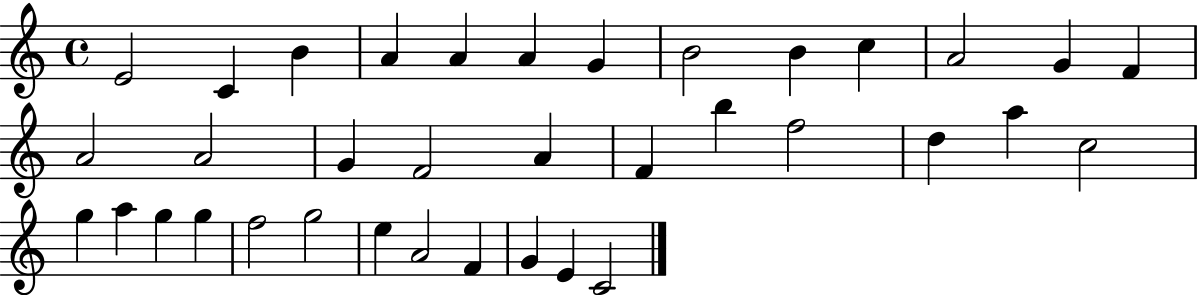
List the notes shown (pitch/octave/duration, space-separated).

E4/h C4/q B4/q A4/q A4/q A4/q G4/q B4/h B4/q C5/q A4/h G4/q F4/q A4/h A4/h G4/q F4/h A4/q F4/q B5/q F5/h D5/q A5/q C5/h G5/q A5/q G5/q G5/q F5/h G5/h E5/q A4/h F4/q G4/q E4/q C4/h